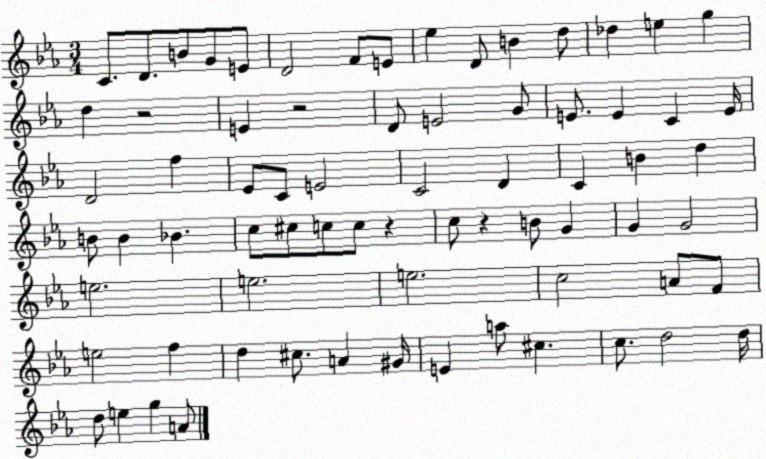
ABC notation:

X:1
T:
M:3/4
L:1/8
K:Eb
C3/2 D3/2 =B G =E | D4 F =E | e2 D =B2 d | _d2 =e2 g2 |
d2 z4 | =E2 z4 | D =E4 G | =E3/2 =E2 C2 =E/2 |
D4 f2 | E C =E4 | C4 D2 | C2 =B2 d2 |
=B =B2 _B3 | c ^c =c =c z2 | c z2 =B G2 | G2 G4 |
=e6 | =e6 | =e6 | c4 =A F |
=e4 f2 | d2 ^c3/2 =A2 ^G/2 | =E2 =a ^c3 | c3/2 d4 d/2 |
d =e2 g2 =A |]